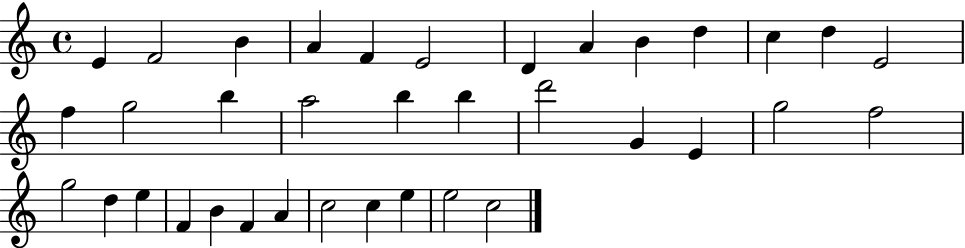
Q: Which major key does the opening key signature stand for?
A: C major